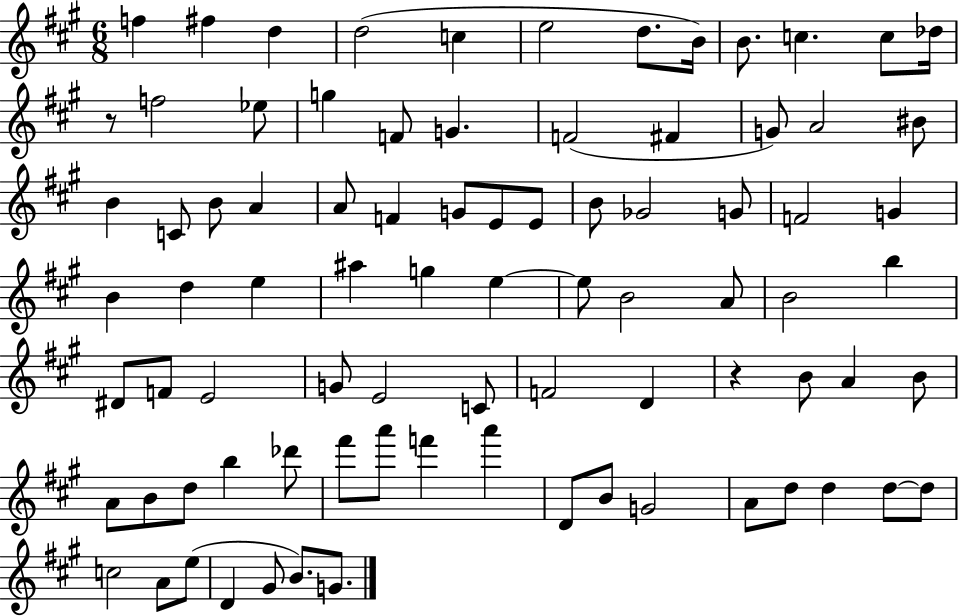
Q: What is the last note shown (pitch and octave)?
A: G4